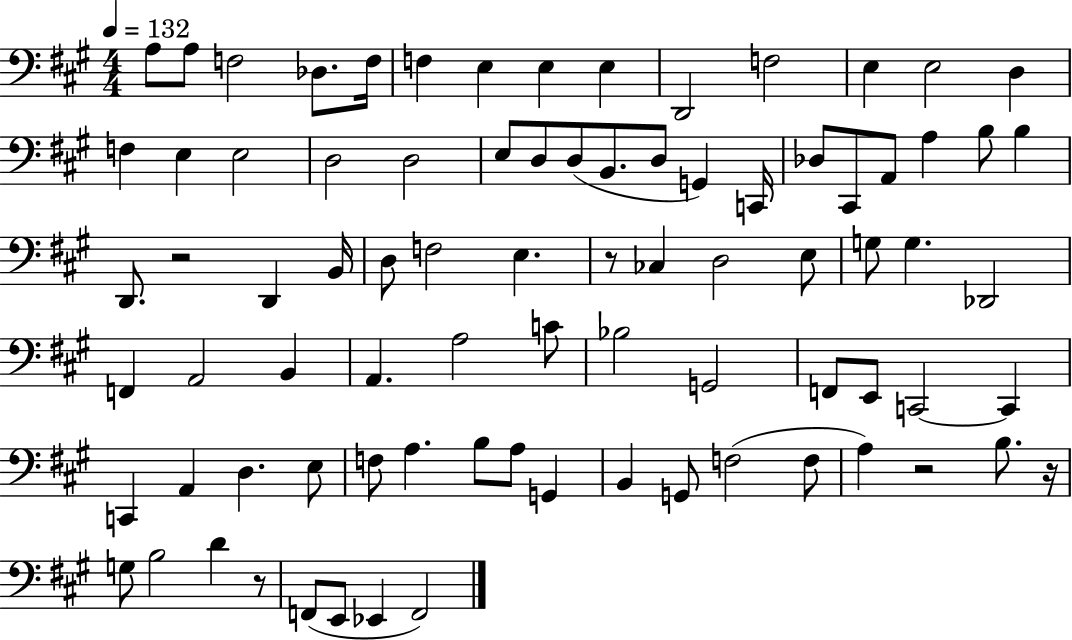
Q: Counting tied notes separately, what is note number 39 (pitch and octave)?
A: Cb3